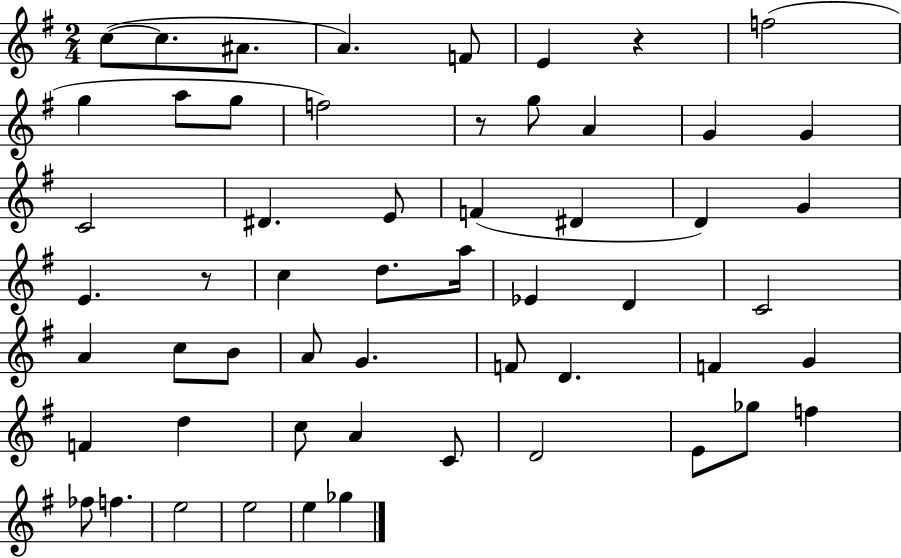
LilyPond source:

{
  \clef treble
  \numericTimeSignature
  \time 2/4
  \key g \major
  c''8~( c''8. ais'8. | a'4.) f'8 | e'4 r4 | f''2( | \break g''4 a''8 g''8 | f''2) | r8 g''8 a'4 | g'4 g'4 | \break c'2 | dis'4. e'8 | f'4( dis'4 | d'4) g'4 | \break e'4. r8 | c''4 d''8. a''16 | ees'4 d'4 | c'2 | \break a'4 c''8 b'8 | a'8 g'4. | f'8 d'4. | f'4 g'4 | \break f'4 d''4 | c''8 a'4 c'8 | d'2 | e'8 ges''8 f''4 | \break fes''8 f''4. | e''2 | e''2 | e''4 ges''4 | \break \bar "|."
}